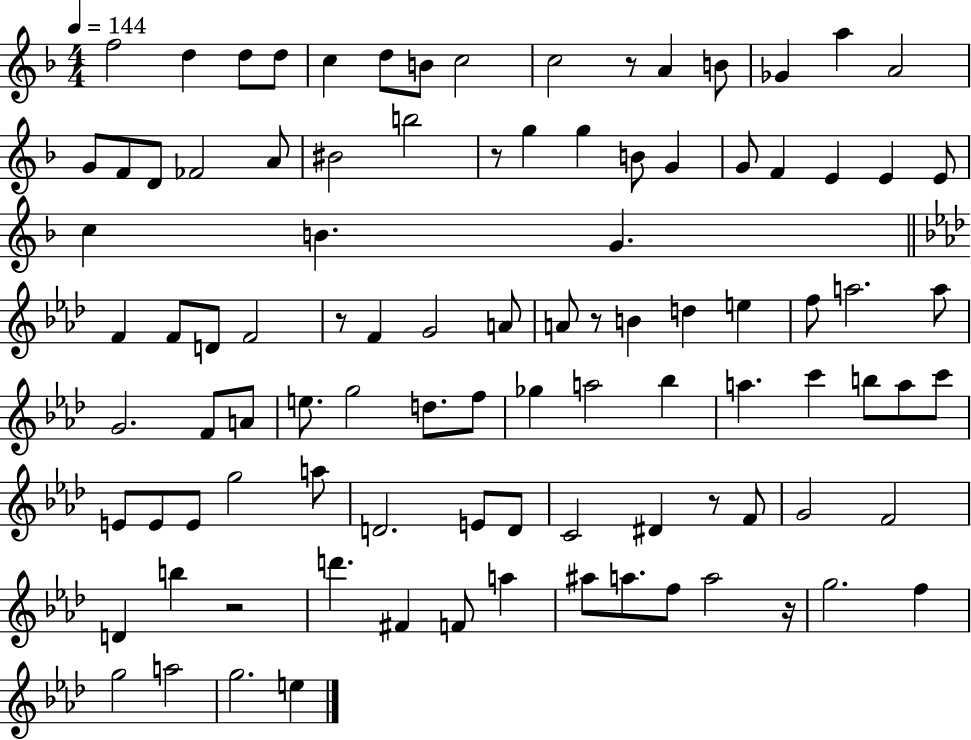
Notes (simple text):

F5/h D5/q D5/e D5/e C5/q D5/e B4/e C5/h C5/h R/e A4/q B4/e Gb4/q A5/q A4/h G4/e F4/e D4/e Fb4/h A4/e B#4/h B5/h R/e G5/q G5/q B4/e G4/q G4/e F4/q E4/q E4/q E4/e C5/q B4/q. G4/q. F4/q F4/e D4/e F4/h R/e F4/q G4/h A4/e A4/e R/e B4/q D5/q E5/q F5/e A5/h. A5/e G4/h. F4/e A4/e E5/e. G5/h D5/e. F5/e Gb5/q A5/h Bb5/q A5/q. C6/q B5/e A5/e C6/e E4/e E4/e E4/e G5/h A5/e D4/h. E4/e D4/e C4/h D#4/q R/e F4/e G4/h F4/h D4/q B5/q R/h D6/q. F#4/q F4/e A5/q A#5/e A5/e. F5/e A5/h R/s G5/h. F5/q G5/h A5/h G5/h. E5/q